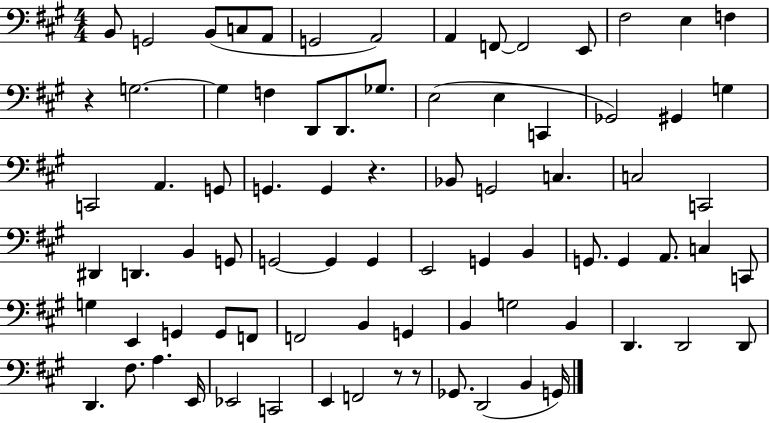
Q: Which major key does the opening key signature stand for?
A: A major